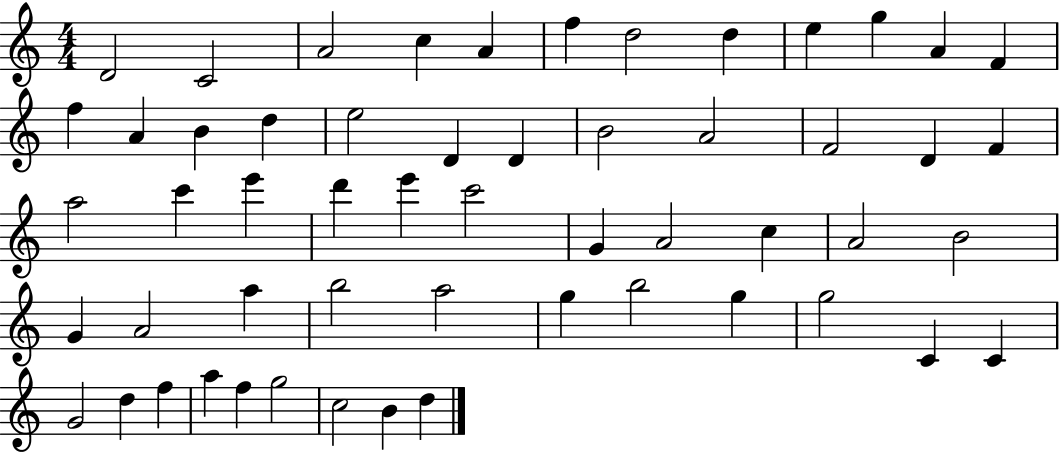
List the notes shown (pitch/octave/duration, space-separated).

D4/h C4/h A4/h C5/q A4/q F5/q D5/h D5/q E5/q G5/q A4/q F4/q F5/q A4/q B4/q D5/q E5/h D4/q D4/q B4/h A4/h F4/h D4/q F4/q A5/h C6/q E6/q D6/q E6/q C6/h G4/q A4/h C5/q A4/h B4/h G4/q A4/h A5/q B5/h A5/h G5/q B5/h G5/q G5/h C4/q C4/q G4/h D5/q F5/q A5/q F5/q G5/h C5/h B4/q D5/q